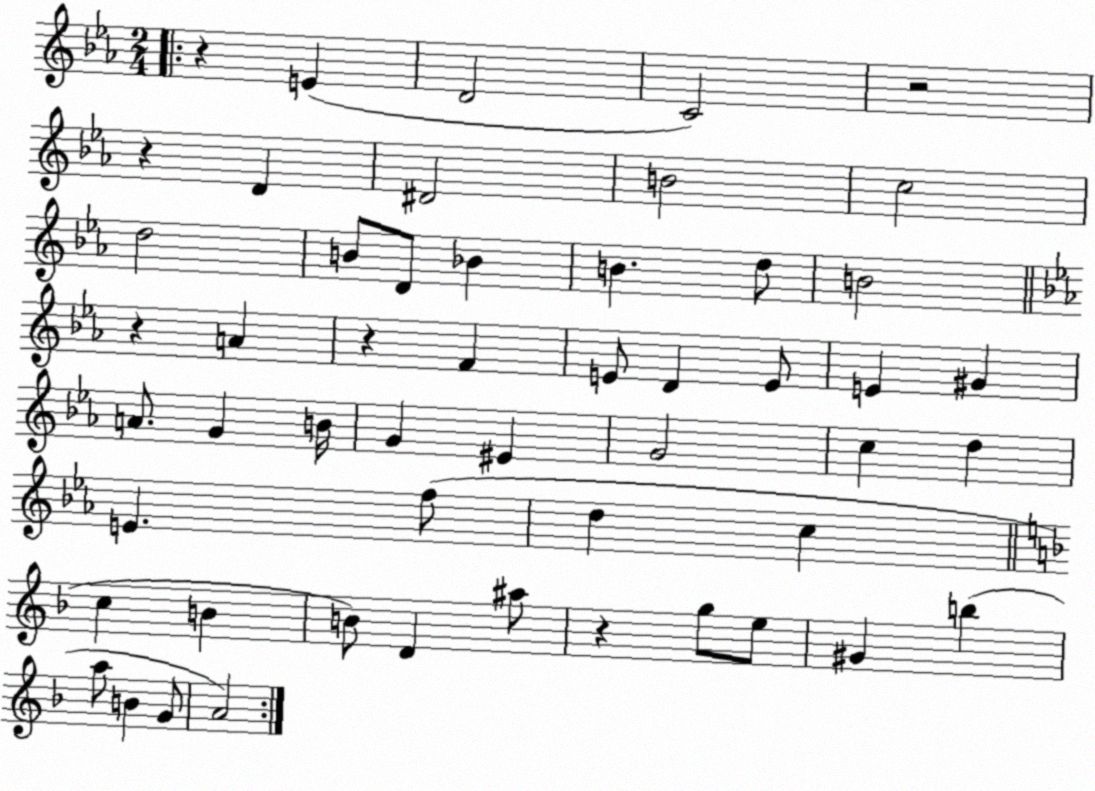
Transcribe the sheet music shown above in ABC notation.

X:1
T:
M:2/4
L:1/8
K:Eb
|: z2 (=E2 | D4 | C4) | z4 |
z2 D2 | ^D4 | =B4 | c4 |
d4 | =B D _B2 | =B3 d | =B4 ||
K:Eb
z2 =A2 | z2 F2 | =E D2 =E | =E2 ^G2 |
=A3/2 G2 =B/2 | G2 ^E2 | G4 | c2 d2 |
=E3 (f | d2 c2 ||
K:F
c2 =B2 | =B) D2 ^a | z2 g e | ^G2 (=b2 |
a =B2 G | A4) :|